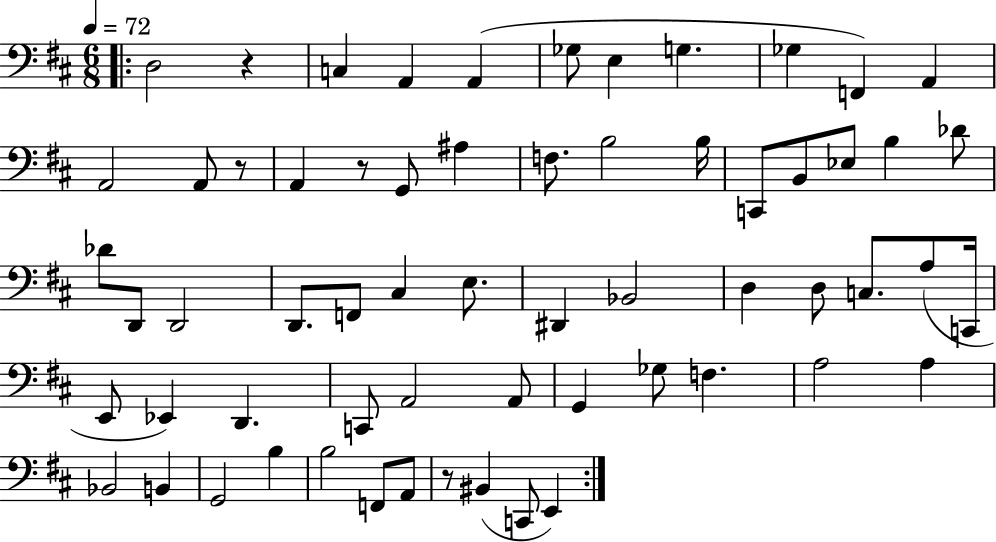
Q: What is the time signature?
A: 6/8